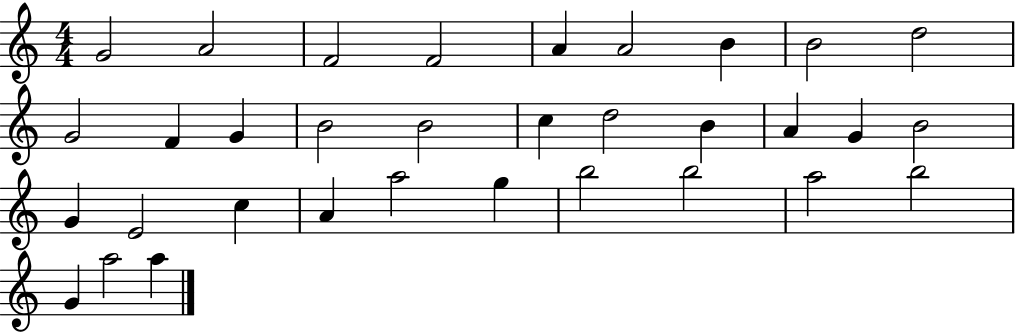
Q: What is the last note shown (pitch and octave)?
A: A5